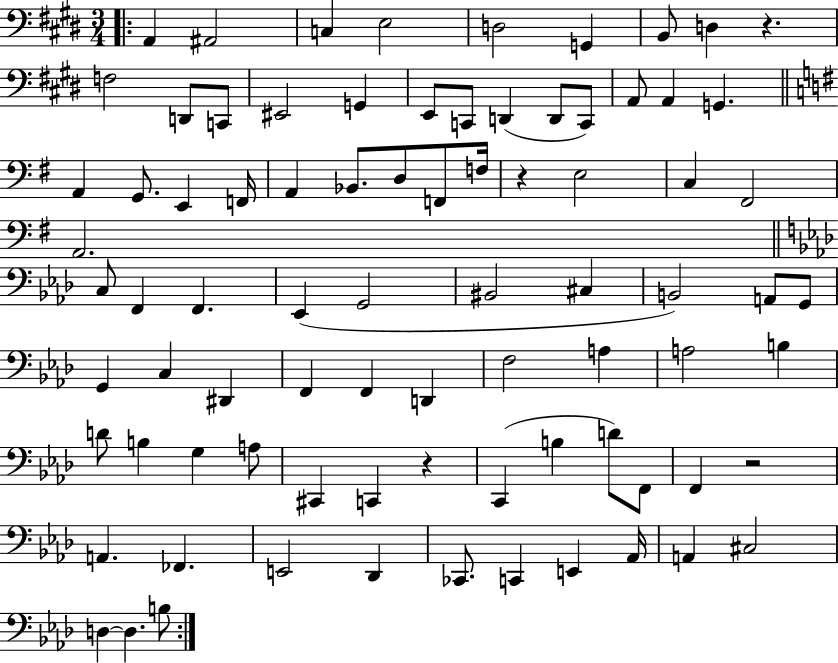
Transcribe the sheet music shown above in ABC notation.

X:1
T:
M:3/4
L:1/8
K:E clef=bass
|: A,,2 ^A,,4 | =C,2 E,4 | =D,4 =G,,2 | B,, =D,2 z3 |
=F,4 =D,, =C,, | ^E,,4 =G,,2 | E,, =C,, (=D,,2 =D,, =C,,) | A,, A,,2 =G,,3 ||
K:G clef=bass
A,,2 G,,3/2 E,,2 =F,,/2 | A,,2 _B,,3/2 D, =F,, =F,/2 | z2 E,4 | C,2 F,,4 |
A,,6 ||
K:Fm clef=bass
C, F,,2 F,,3 | (E,,2 G,,4 | ^B,,4 ^C,2 | =B,,4) =A,, G,, |
G,,2 C,2 ^D,,2 | F,,2 F,,2 =D,,2 | F,4 =A,2 | =A,4 =B,2 |
=D =B,2 G,2 =A, | ^C,,2 =C,,2 z2 | (C,,2 =B,2 =D) F,, | F,,2 z4 |
=A,,3 _F,,3 | =E,,4 D,,2 | _C,,3/2 =C,,2 =E,,2 A,,/2 | =A,,2 ^C,4 |
=D,2- =D,3 =B, :|